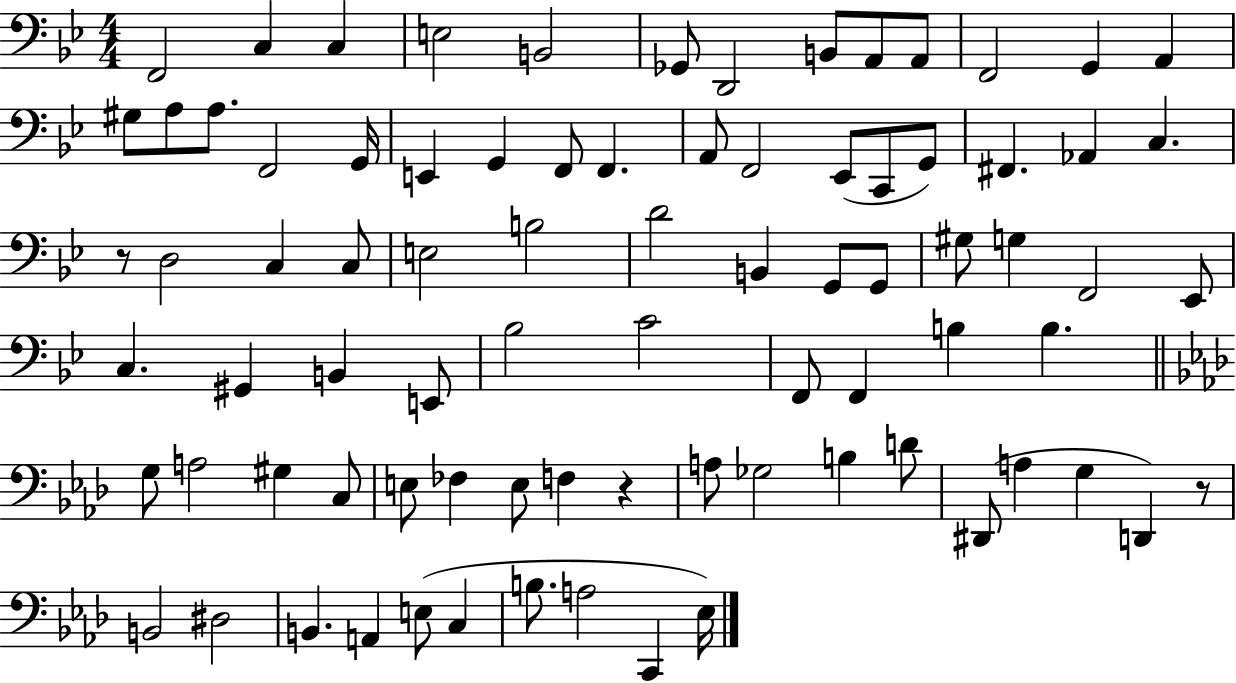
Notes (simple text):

F2/h C3/q C3/q E3/h B2/h Gb2/e D2/h B2/e A2/e A2/e F2/h G2/q A2/q G#3/e A3/e A3/e. F2/h G2/s E2/q G2/q F2/e F2/q. A2/e F2/h Eb2/e C2/e G2/e F#2/q. Ab2/q C3/q. R/e D3/h C3/q C3/e E3/h B3/h D4/h B2/q G2/e G2/e G#3/e G3/q F2/h Eb2/e C3/q. G#2/q B2/q E2/e Bb3/h C4/h F2/e F2/q B3/q B3/q. G3/e A3/h G#3/q C3/e E3/e Fb3/q E3/e F3/q R/q A3/e Gb3/h B3/q D4/e D#2/e A3/q G3/q D2/q R/e B2/h D#3/h B2/q. A2/q E3/e C3/q B3/e. A3/h C2/q Eb3/s